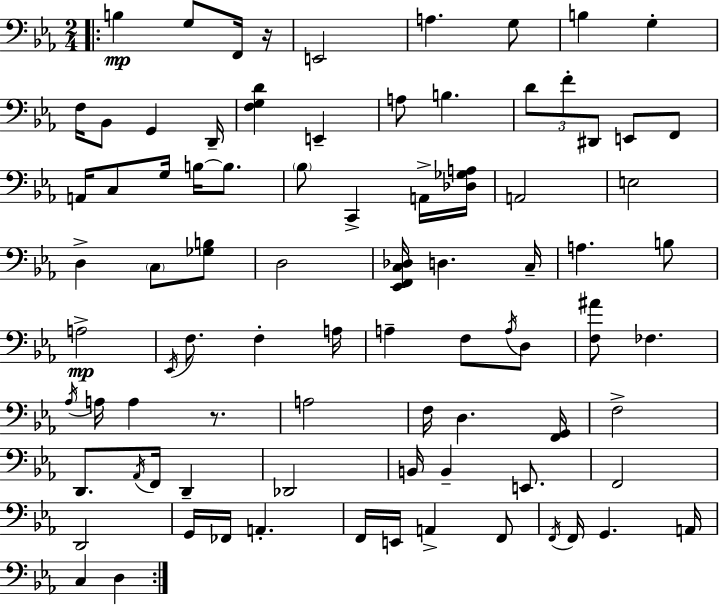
{
  \clef bass
  \numericTimeSignature
  \time 2/4
  \key ees \major
  \repeat volta 2 { \bar ".|:" b4\mp g8 f,16 r16 | e,2 | a4. g8 | b4 g4-. | \break f16 bes,8 g,4 d,16-- | <f g d'>4 e,4-- | a8 b4. | \tuplet 3/2 { d'8 f'8-. dis,8 } e,8 f,8 | \break a,16 c8 g16 b16~ b8. | \parenthesize bes8 c,4-> a,16-> <des ges a>16 | a,2 | e2 | \break d4-> \parenthesize c8 <ges b>8 | d2 | <ees, f, c des>16 d4. c16-- | a4. b8 | \break a2->\mp | \acciaccatura { ees,16 } f8. f4-. a16 | a4-- f8 \acciaccatura { a16 } d8 | <f ais'>8 fes4. | \break \acciaccatura { aes16 } a16 a4 r8. | a2 | f16 d4. <f, g,>16 | f2-> | \break d,8. \acciaccatura { aes,16 } f,16 d,4-- | des,2 | b,16 b,4-- e,8. | f,2 | \break d,2 | g,16 fes,16 a,4.-. | f,16 e,16 a,4-> f,8 | \acciaccatura { f,16 } f,16 g,4. a,16 | \break c4 d4 | }
}